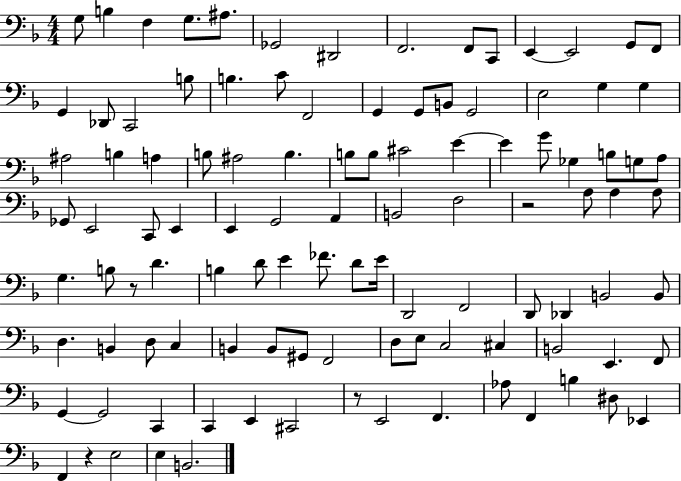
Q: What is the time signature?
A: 4/4